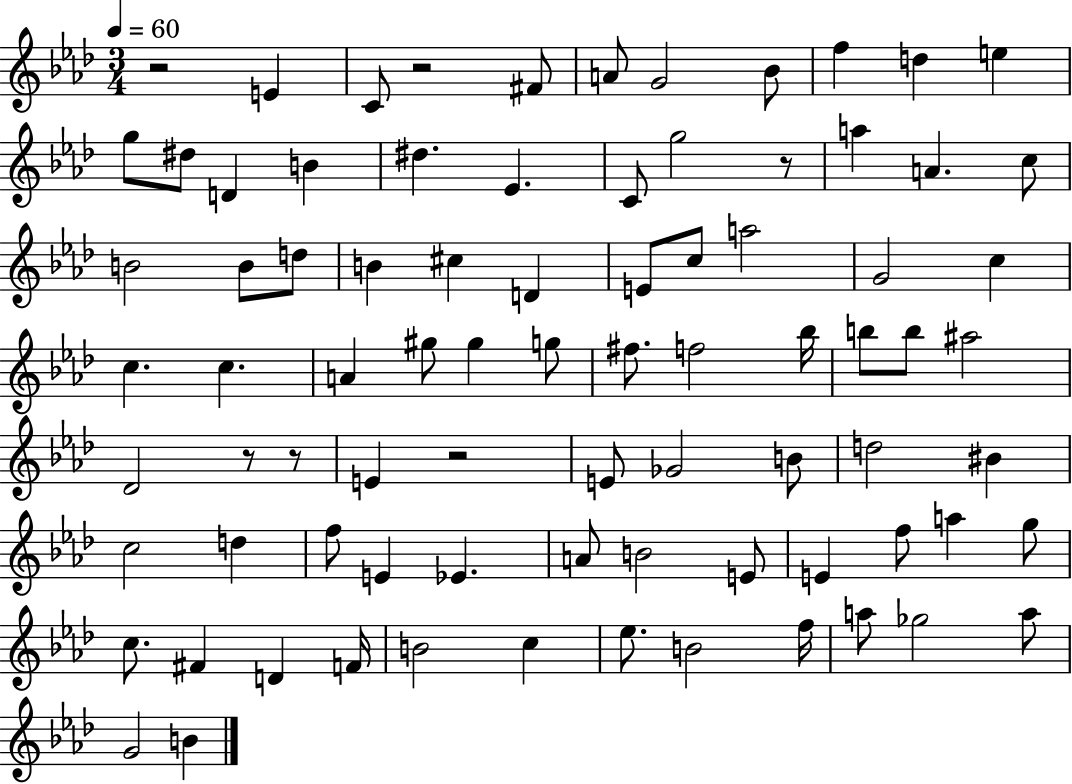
R/h E4/q C4/e R/h F#4/e A4/e G4/h Bb4/e F5/q D5/q E5/q G5/e D#5/e D4/q B4/q D#5/q. Eb4/q. C4/e G5/h R/e A5/q A4/q. C5/e B4/h B4/e D5/e B4/q C#5/q D4/q E4/e C5/e A5/h G4/h C5/q C5/q. C5/q. A4/q G#5/e G#5/q G5/e F#5/e. F5/h Bb5/s B5/e B5/e A#5/h Db4/h R/e R/e E4/q R/h E4/e Gb4/h B4/e D5/h B#4/q C5/h D5/q F5/e E4/q Eb4/q. A4/e B4/h E4/e E4/q F5/e A5/q G5/e C5/e. F#4/q D4/q F4/s B4/h C5/q Eb5/e. B4/h F5/s A5/e Gb5/h A5/e G4/h B4/q